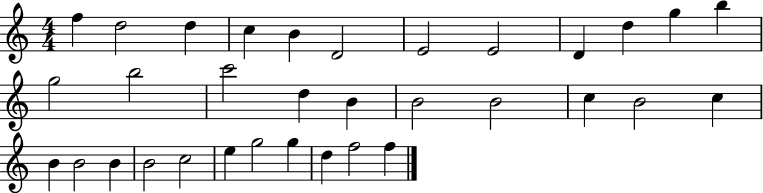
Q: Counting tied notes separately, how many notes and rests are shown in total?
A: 33